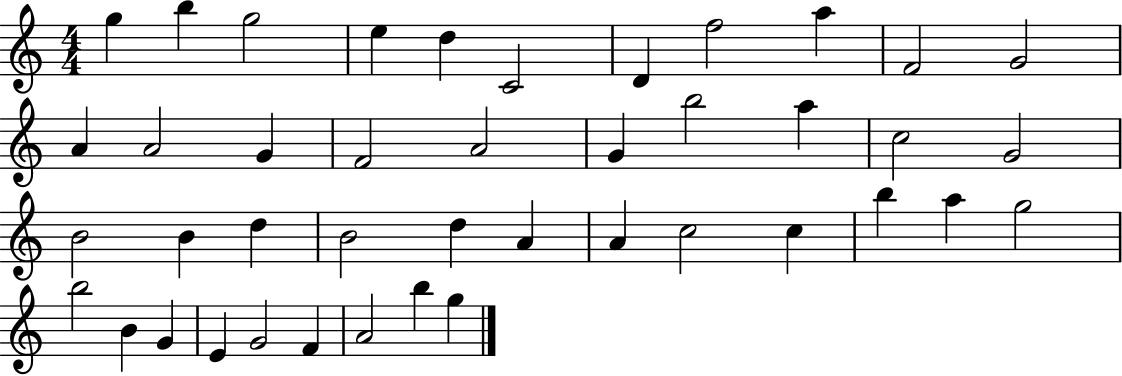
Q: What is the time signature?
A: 4/4